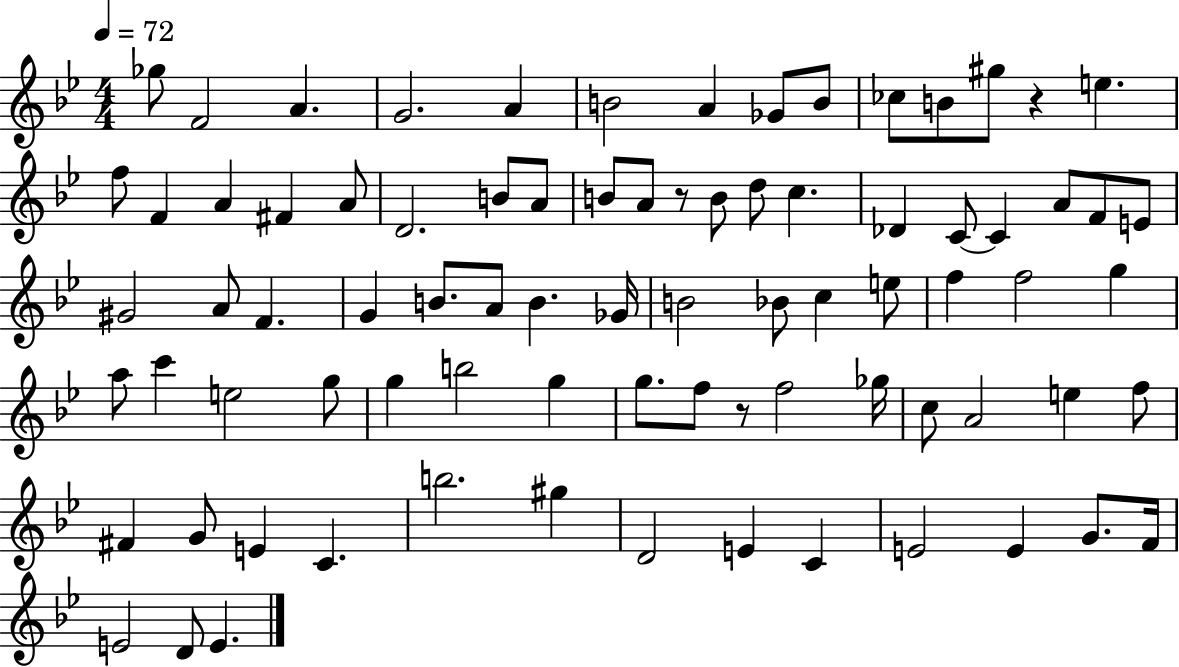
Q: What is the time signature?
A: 4/4